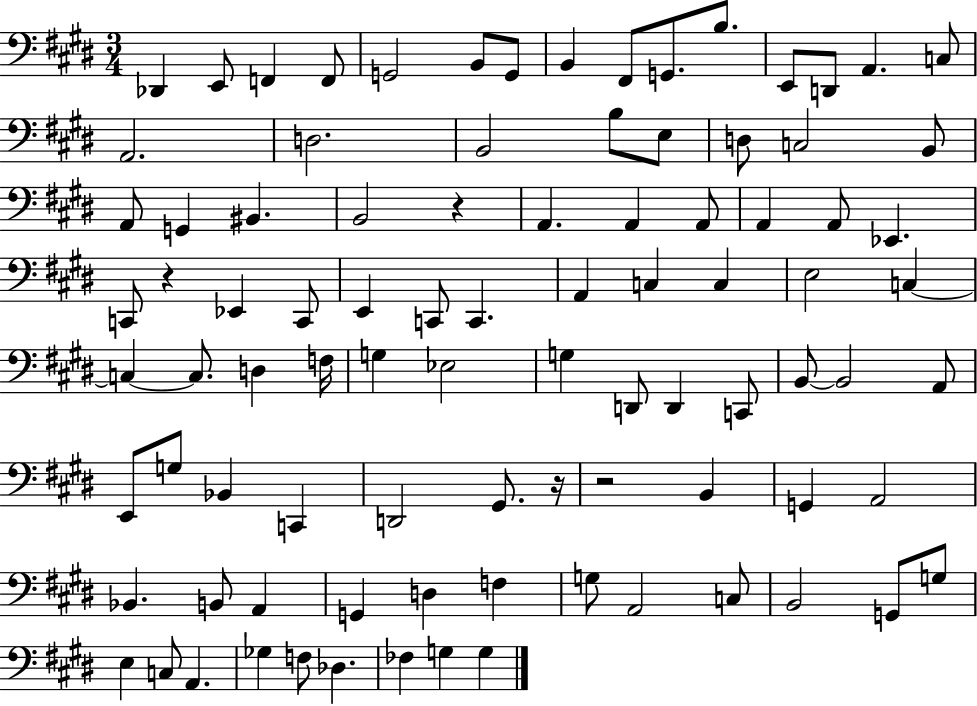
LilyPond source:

{
  \clef bass
  \numericTimeSignature
  \time 3/4
  \key e \major
  des,4 e,8 f,4 f,8 | g,2 b,8 g,8 | b,4 fis,8 g,8. b8. | e,8 d,8 a,4. c8 | \break a,2. | d2. | b,2 b8 e8 | d8 c2 b,8 | \break a,8 g,4 bis,4. | b,2 r4 | a,4. a,4 a,8 | a,4 a,8 ees,4. | \break c,8 r4 ees,4 c,8 | e,4 c,8 c,4. | a,4 c4 c4 | e2 c4~ | \break c4~ c8. d4 f16 | g4 ees2 | g4 d,8 d,4 c,8 | b,8~ b,2 a,8 | \break e,8 g8 bes,4 c,4 | d,2 gis,8. r16 | r2 b,4 | g,4 a,2 | \break bes,4. b,8 a,4 | g,4 d4 f4 | g8 a,2 c8 | b,2 g,8 g8 | \break e4 c8 a,4. | ges4 f8 des4. | fes4 g4 g4 | \bar "|."
}